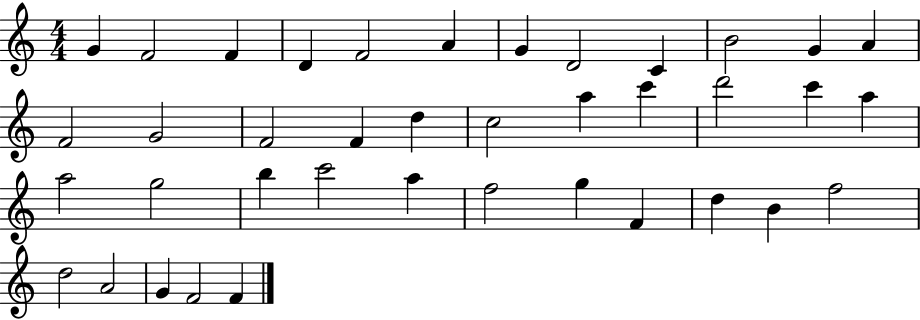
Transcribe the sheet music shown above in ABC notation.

X:1
T:
M:4/4
L:1/8
K:C
G2 F4 F2 | D2 F4 A2 | G2 D4 C2 | B4 G2 A2 |
F4 G4 | F4 F2 d2 | c4 a2 c'2 | d'4 c'2 a2 |
a4 g4 | b2 c'4 a2 | f4 g2 F2 | d2 B2 f4 |
d4 A4 | G2 F4 F2 |]